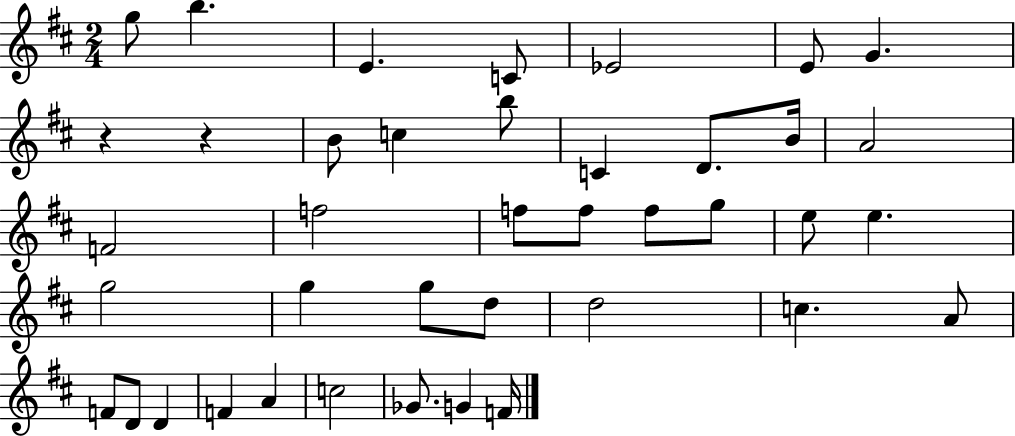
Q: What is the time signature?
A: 2/4